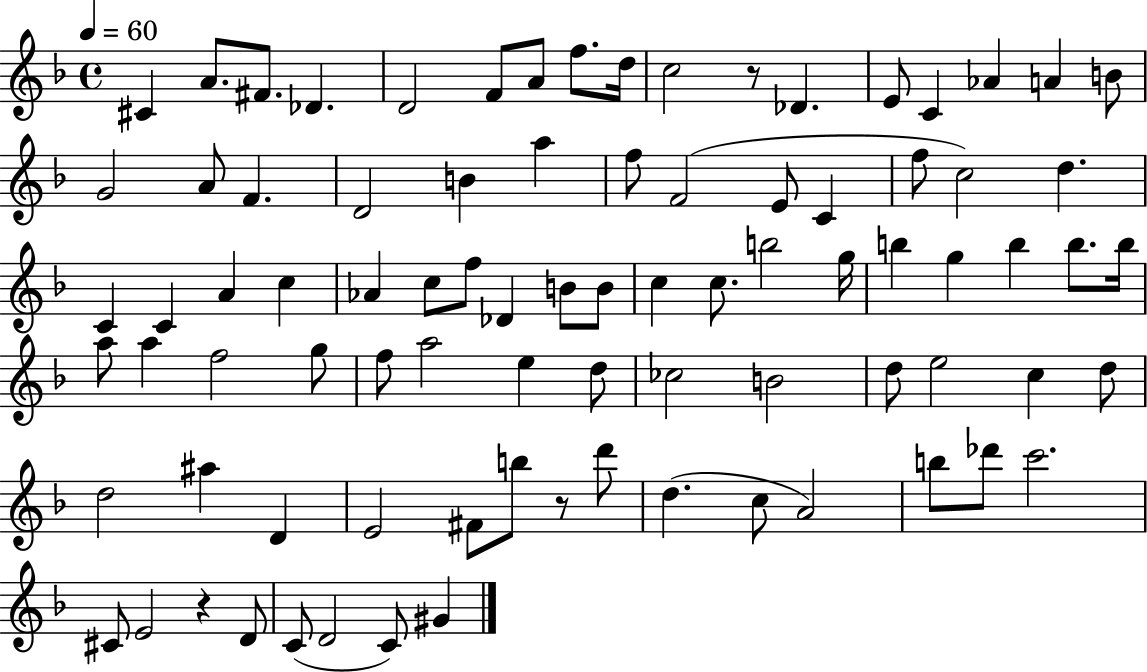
X:1
T:
M:C
L:1/8
Q:1/4=60
K:F
^C2 A3/2 ^F3/2 _D3 | D4 F A f3/2 d/2 | c4 z _D3 | E C2 _A2 =A2 =B |
G4 A F3 | D4 =B2 a2 | f (F4 E C2 | f c4) d3 |
C2 C2 A2 c2 | _A2 c f _D2 =B =B | c2 c3/2 =b4 g/2 | =b2 g2 =b2 =b3/2 =b/2 |
a a2 f4 g | f a4 e2 d | _c4 =B4 | d e4 c2 d |
d4 ^a2 D2 | E4 ^F =b z d' | (d3 c A4) | =b _d' c'6 |
^C E4 z2 D | (C D4 C) ^G2 |]